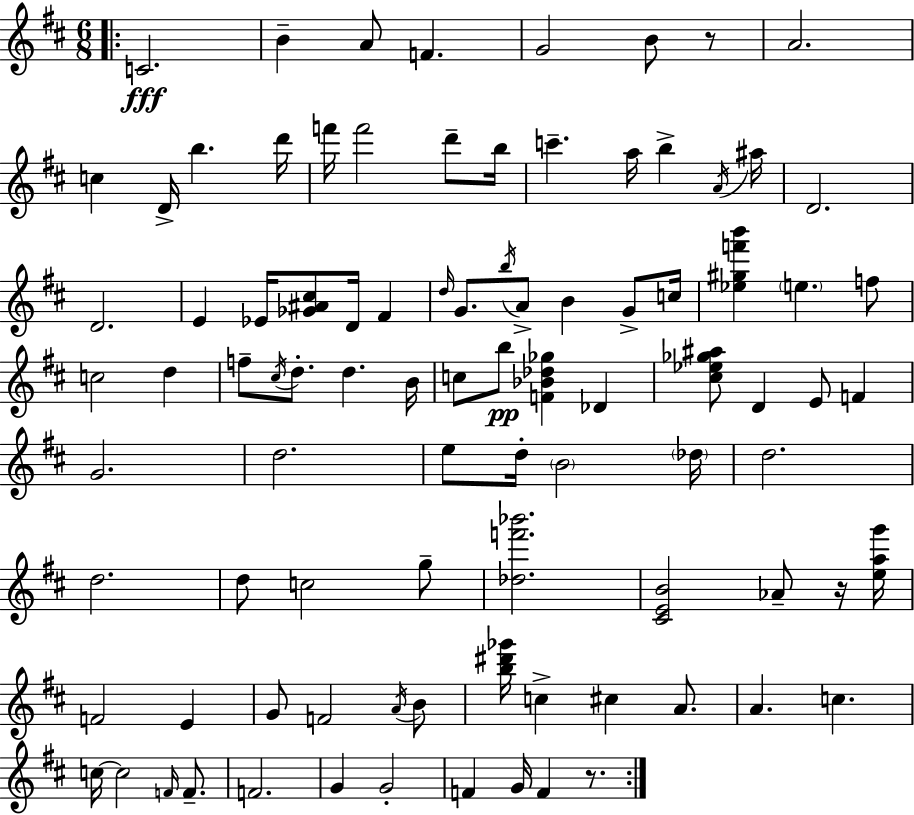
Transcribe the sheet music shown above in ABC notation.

X:1
T:
M:6/8
L:1/8
K:D
|: !fff!=C6 | !tenuto!B2 A =F3 | G4 B z | A6 |
=c2 !accent!D/2 b3 d'/2 | =f'/2 =f'4 !tenuto!d' b/2 | !tenuto!=c'3 a/2 !accent!b2 {/A/2} ^a/2 | D6 |
D6 | E2 _E/2 [_G^Ac] D/2 F2 | {d/2} G3/2 {/b/2} !accent!A B2 !accent!G =c/2 | [_e^g=f'b']2 =e3 =f |
=c4 d2 | !tenuto!=f {/c/2} .d3/2 d3 B/2 | =c !pp!b [=F_B_d_g]2 _D2 | [c_e_g^a] D2 =E =F2 |
G6 | d6 | e .d/2 B4 _d/2 | d6 |
d6 | d =c4 !tenuto!g | [_d=f'_b']6 | [CEB]4 !tenuto!_A z/2 [e=ag']/2 |
=F4 E2 | G =F4 {/A/2} B | [b^d'_g']/2 !accent!=c2 ^c2 A3/2 | A3 =c3 |
=c/2- =c4 {=F/2} !tenuto!=F3/2 | =F6 | G2 .G4 | =F2 G/2 =F2 z3/2 :|